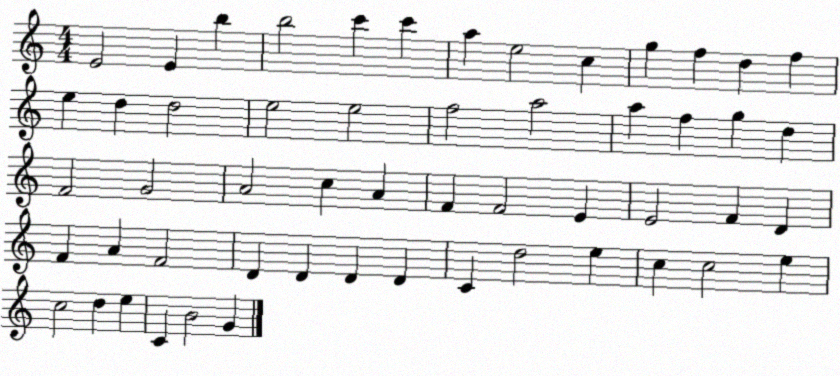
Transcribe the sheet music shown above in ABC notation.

X:1
T:
M:4/4
L:1/8
K:C
E4 E2 b2 | b4 c'2 c'2 | a2 e4 c2 | g2 f2 d2 f2 |
e2 d2 d4 | e4 e4 | f4 a4 | a2 f2 g2 d2 |
F4 G4 | A4 c2 A2 | F2 F4 E2 | E4 F2 D2 |
F2 A2 F4 | D2 D2 D2 D2 | C2 d4 e2 | c2 c4 e2 |
c4 d2 e2 | C2 B4 G2 |]